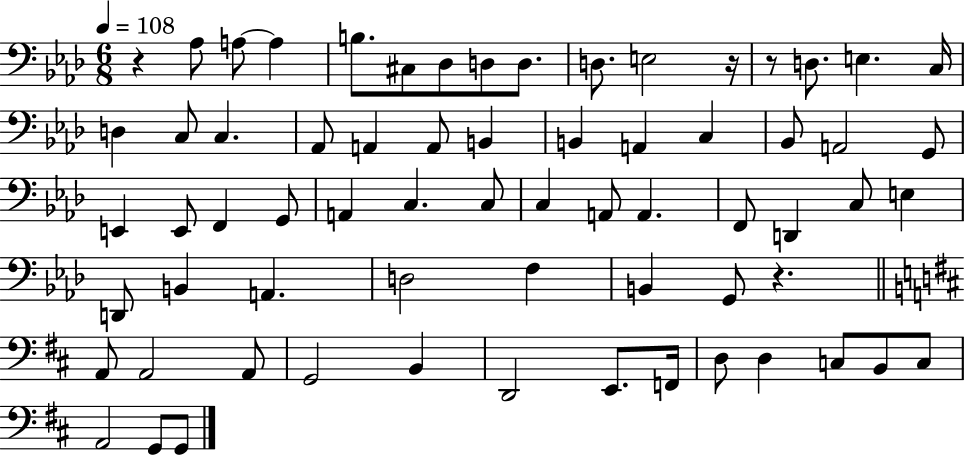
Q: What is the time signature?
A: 6/8